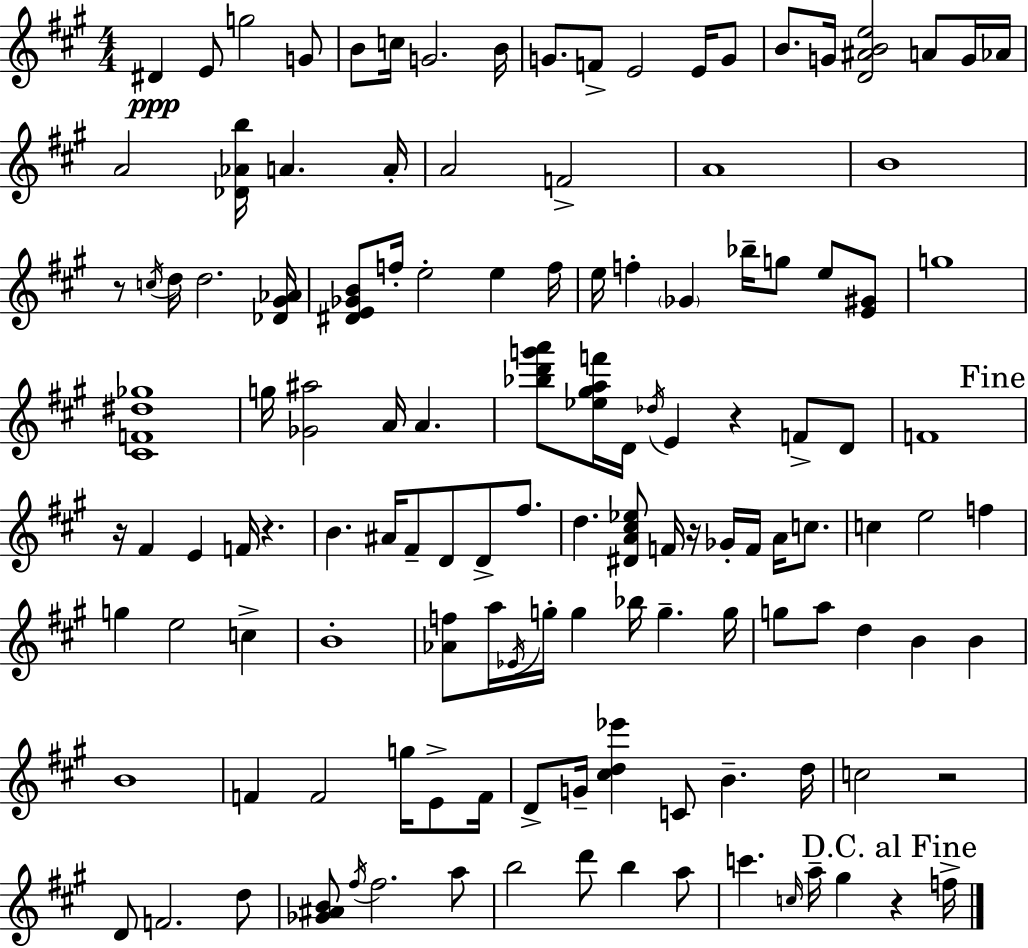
X:1
T:
M:4/4
L:1/8
K:A
!ppp!^D2 E =g4 =G | B =c/2 =G6 B/2 | =G3/2 !accent!=F E4 E/2 =G | B3/2 =G/2 [D^ABe]4 =A =G/2 _A/2 |
A4 [_D_Ab]/2 =A3 .=A/2 | A4 !accent!=F4 | A8 | B8 |
z {/=c/2} d/2 d6 [_DG_A]/2 | [^DE_GB] .=f/2 .e4 e2 =f/2 | e/2 .=f2 _G2 !tenuto!_b/2 =g e [E^G] | =g8 |
[C=F^d_g]8 | =g/2 [_G^a]4 =A/2 =A3 | [_bd'=g'a'] [_e^ga=f']/2 D/2 {/_d/2} =E2 z2 !accent!=F =D | =F8 "^Fine"|
z/2 F2 E2 =F/2 z3 | B3 ^A/2 !tenuto!F D !accent!D f3/2 | d3 [^DAc_e] =F/2 z/2 ._G/2 =F/2 A/2 =c3/2 | =c2 e4 =f2 |
=g2 e4 !accent!=c2 | .B8 | [_A=f] =a/2 {/_E/2} .=g/2 =g2 _b/2 !tenuto!=g3 =g/2 | =g a d2 B2 B2 |
B8 | =F2 =F4 =g/2 !accent!E =F/2 | !accent!D !tenuto!=G/2 [cd_e']2 =C !tenuto!B3 d/2 | =c4 z4 |
D =F6 d | [_G^AB] {/f/2} f6 =a | b4 d' b2 a | =c'3 {=c/2} !tenuto!a/2 g2 z2 !accent!=f/2 "^D.C. al Fine"|]